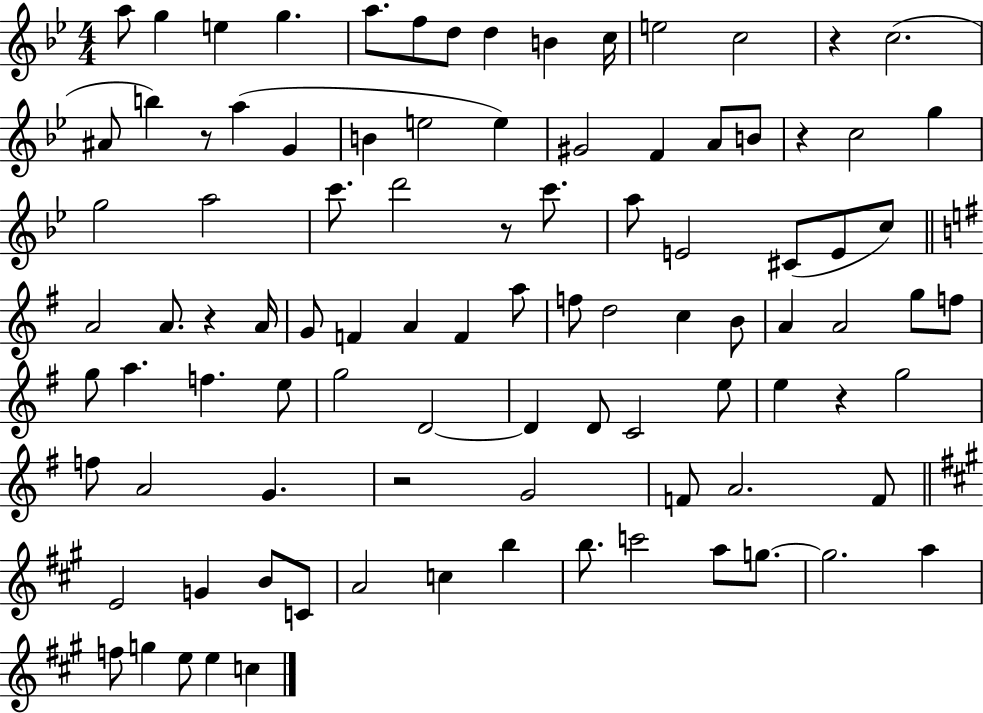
X:1
T:
M:4/4
L:1/8
K:Bb
a g2 =e2 g3 | a3/2 f d d2 =B2 c/2 | =e4 c4 | z2 (c6 |
^A =b2) z (=a2 G2 | =B2 =e4 =e2) | ^G4 F2 A =B | z2 c4 g2 |
g4 a4 | c'3/2 d'4 z c'3/2 | a =E4 (^C =E =c) ||
K:G
A4 A3/2 z2 A/2 | G =F2 A2 =F2 a | =f d4 c2 B | A2 A4 g =f |
g a3 =f3 e | g4 D4- | D2 D C4 e | e2 z2 g4 |
=f A4 G3 | z4 G4 | =F A6 =F ||
K:A
E4 =G2 B =C | A4 =c2 b2 | b3/2 =c'4 a =g3/2- | =g6 a2 |
=f =g2 e e2 =c2 |]